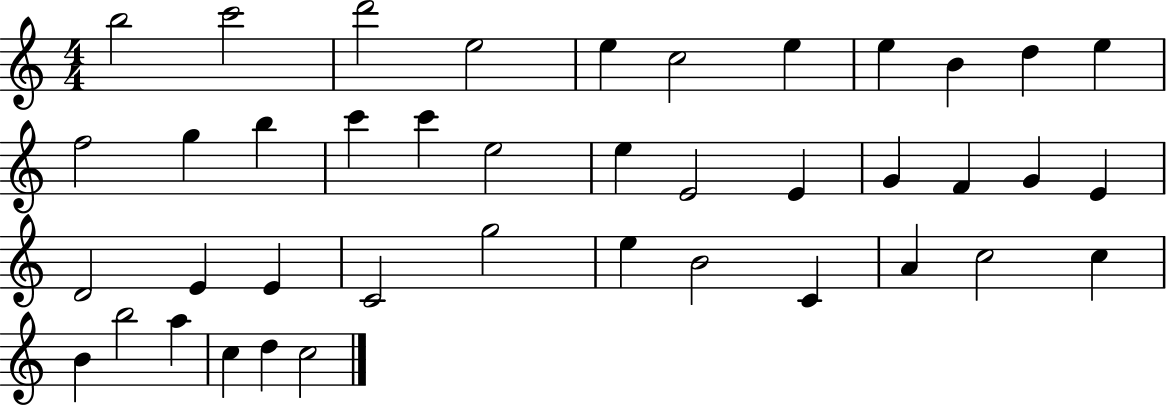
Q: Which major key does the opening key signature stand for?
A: C major